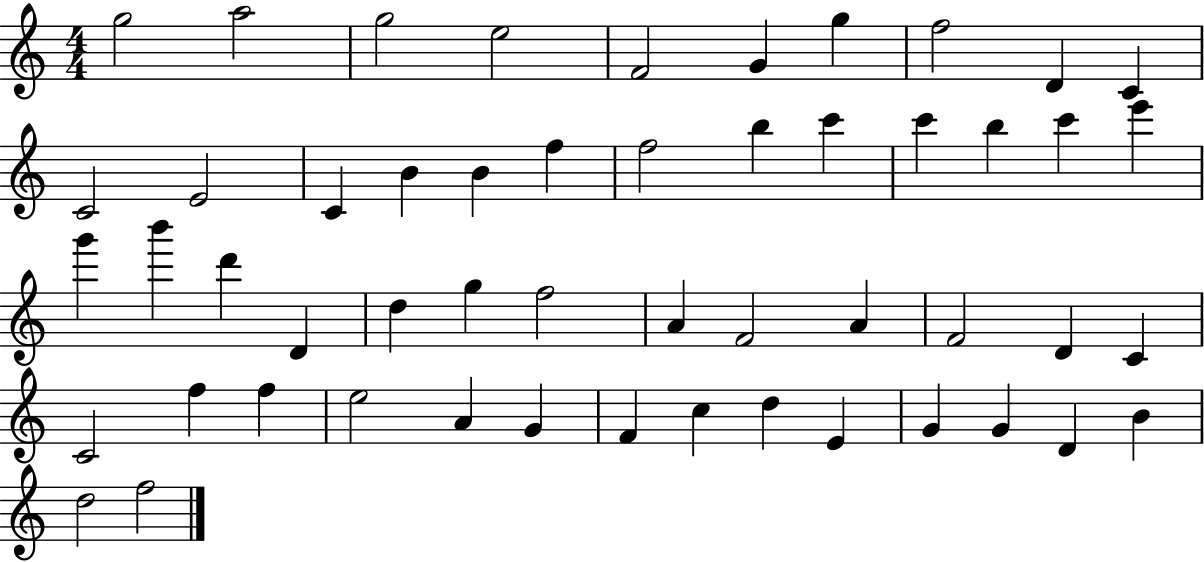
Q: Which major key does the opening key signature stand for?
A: C major